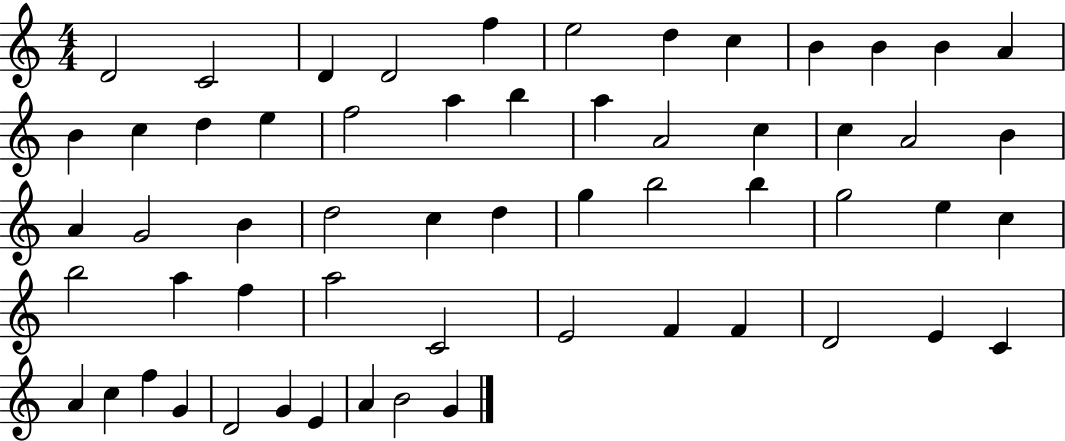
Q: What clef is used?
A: treble